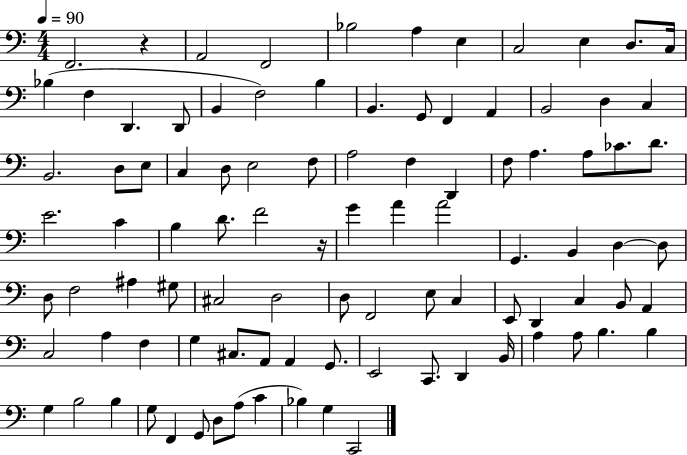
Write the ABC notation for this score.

X:1
T:
M:4/4
L:1/8
Q:1/4=90
K:C clef=bass
F,,6 z2 | A,,4 F,,4 | _B,4 A,2 E,2 | C,4 E,2 D,3/2 C,/2 |
(_B,2 F,2 D,,3 D,, | B,,2 F,4) B,2 | B,,3 G,, F,,2 A,,2 | B,,4 D,2 C,2 |
B,,6 D, E, | C,2 D, E,4 F, | A,4 F,2 D,,2 | F, A,3 A, _C3/2 D3/2 |
E6 C2 | B,2 D3/2 F4 z/2 | G2 A2 A4 | G,,3 B,,2 D,2- D, |
D, F,4 ^A,2 ^G, | ^C,4 D,4 | D, F,,4 E, C,2 | E,, D,,2 C,2 B,, A,,2 |
C,4 A,2 F,2 | G,2 ^C,3/2 A,, A,,2 G,,3/2 | E,,4 C,,3/2 D,,2 B,,/2 | A,2 A, B,3 B,2 |
G,2 B,4 B,2 | G, F,,2 G,, D, (A, C2 | _B,2) G,2 C,,4 |]